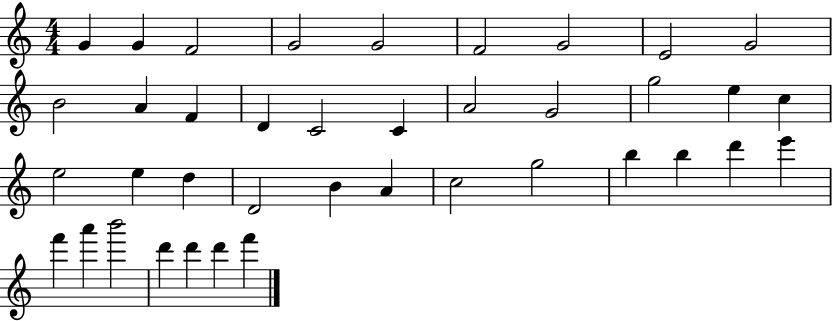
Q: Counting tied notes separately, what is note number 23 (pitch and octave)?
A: D5